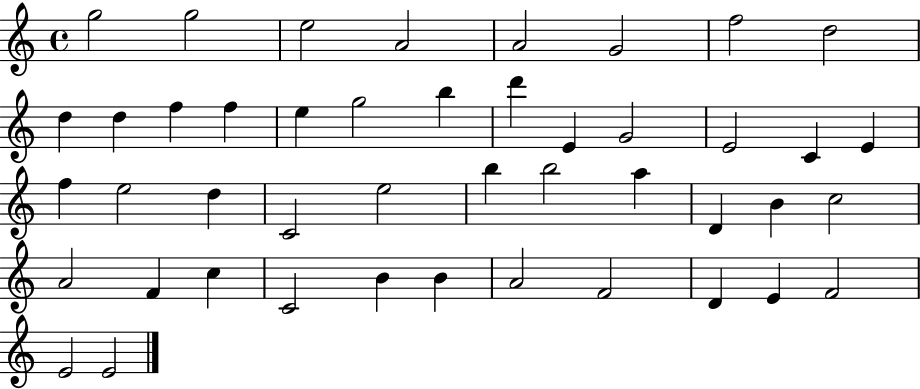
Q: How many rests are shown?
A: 0